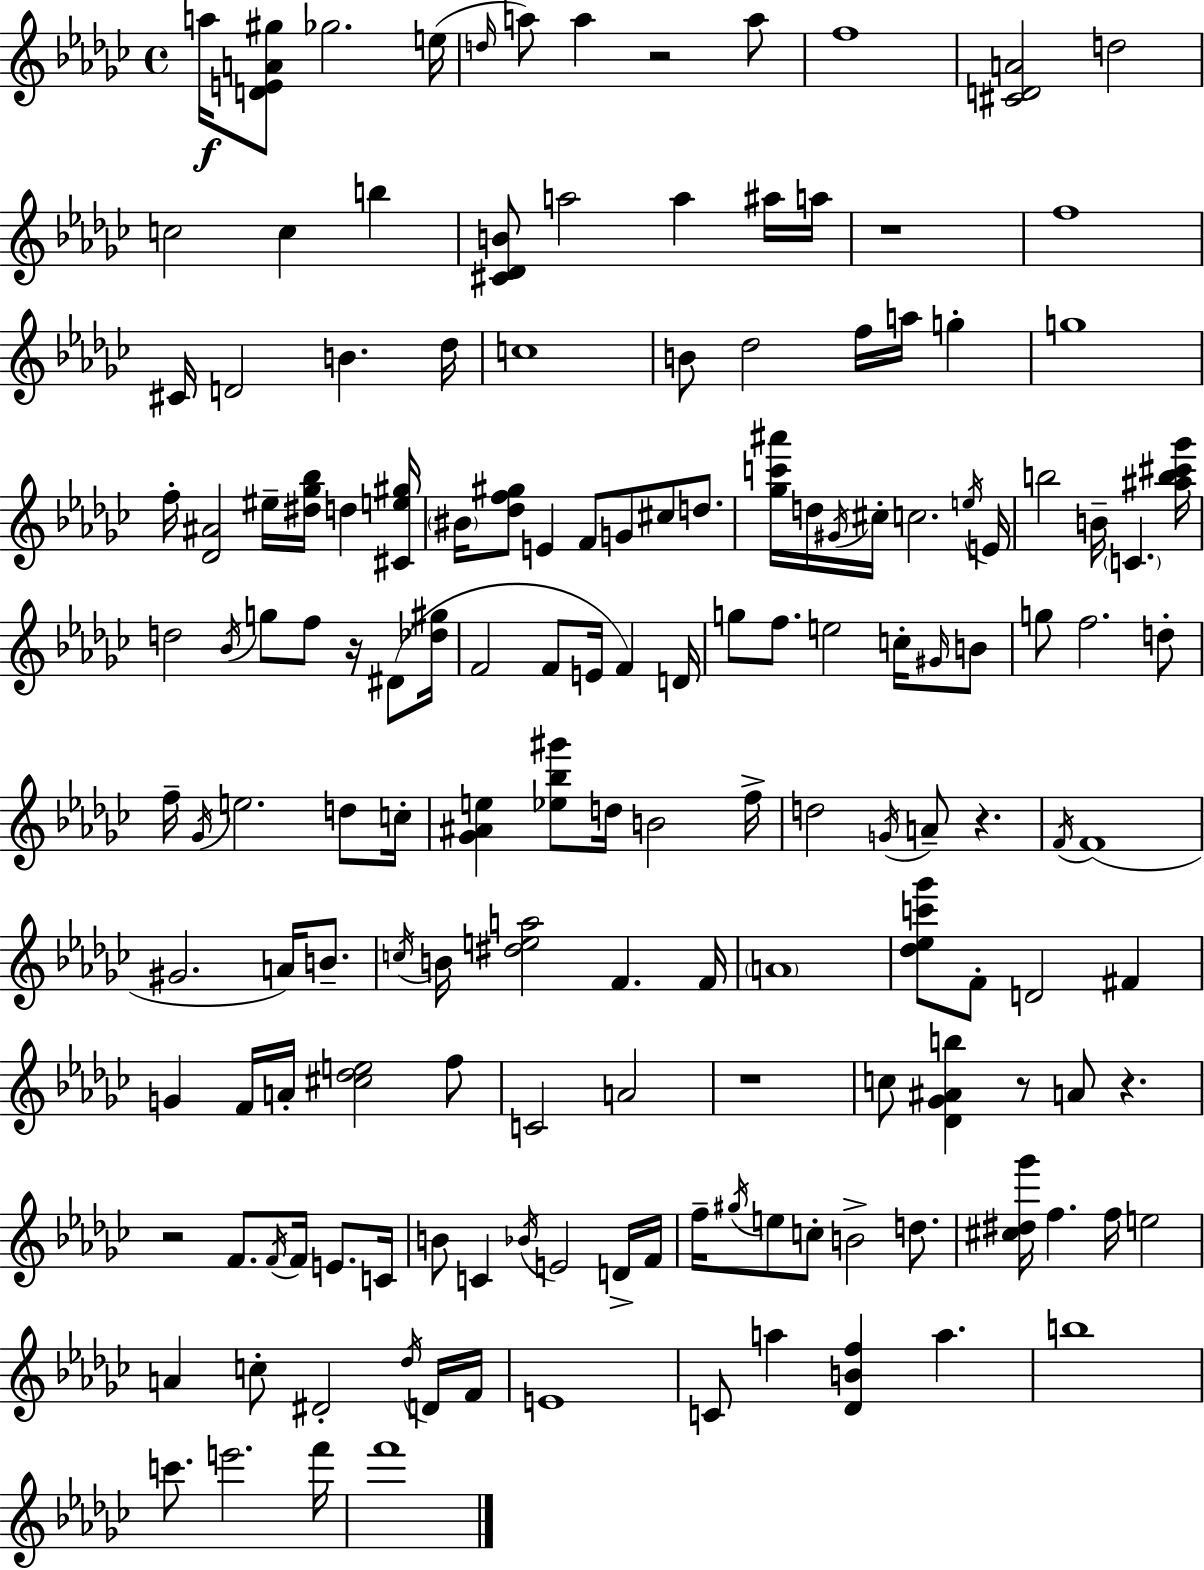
X:1
T:
M:C
L:1/8
K:Ebm
!f!=a/2 [=D=E=A^g] _g6 (=e/2 | {=d/2} =a) =a2 z4 =a | f8 | [^C=D=A]4 =d4 |
=c4 =c2 =b2 | [^CD=B] =a4 =a2 ^a/2 =a/2 | z8 | f8 |
^C/2 =D4 =B3 _d/2 | =c8 | =B d4 f/2 =a/2 .=g2 | =g8 |
.f/2 [D^A]4 !tenuto!^e/2 [^dgb]/2 =d2 [^C=e^g]/2 | ^B/2 [df^g] =E2 F =G ^c =d3/2 | [g=c'^a']/2 =d/2 {/^G/2} .^c/2 =c6 {/=e/2} =E/2 | =b4 !tenuto!=B/2 =C3 [^a=b^c'g']/2 |
=d4 {/B/2} =g f z/2 (^D [_d^g]/2 | F4 F =E/2 F2) =D/2 | =g f3/2 =e4 .=c/2 {^G/2} =B | =g f6 .=d |
!tenuto!f/2 {/G/2} =e6 =d .=c/2 | [G^A=e]2 [_eb^g'] =d/2 =B4 !accent!f/2 | =d4 {/=G/2} !tenuto!=A z3 | {/F/2} (F8 |
^G6 =A/2) !tenuto!=B3/2 | {/=c/2} =B/2 [^d=e=a]4 F3 F/2 | =A8 | [de=c'g'] .F =D4 ^F2 |
=G2 F/2 .=A/2 [^cd=e]4 f | =C4 =A4 | z8 | =c [DG^A=b]2 z =A z3 |
z4 F3/2 {/F/2} F/2 =E3/2 =C/2 | =B =C2 {/_B/2} =E4 !accent!=D/2 F/2 | !tenuto!f/2 {/^g/2} =e .=c !accent!=B4 =d3/2 | [^c^dg']/2 f3 f/2 =e4 |
=A2 .=c .^D4 {/_d/2} =D/2 F/2 | =E8 | =C =a2 [D=Bf]2 =a3 | =b8 |
=c'3/2 =e'6 f'/2 | f'8 |]